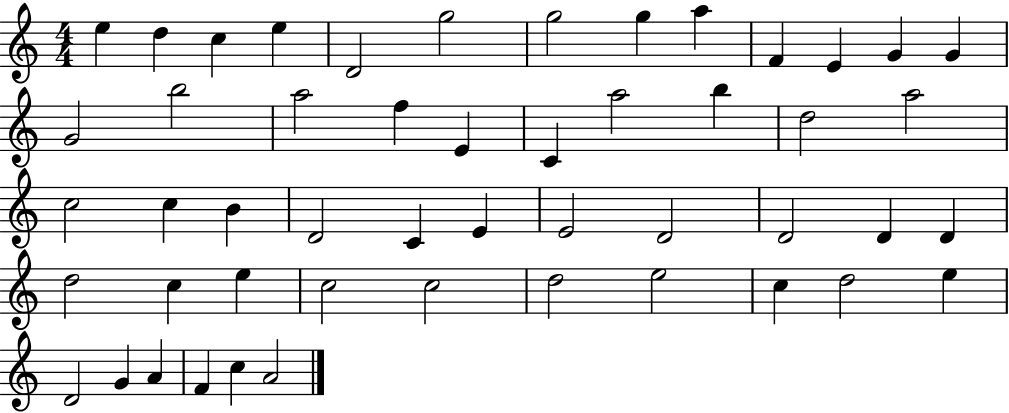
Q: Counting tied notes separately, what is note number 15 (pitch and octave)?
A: B5